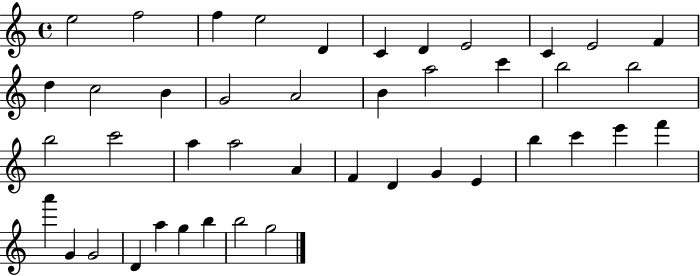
X:1
T:
M:C
L:1/8
K:C
e4 f4 | f2 e4 D2 | C2 D2 E4 | C2 E4 F2 |
d2 c4 B2 | G4 A4 | B2 a4 c'2 | b4 b4 |
b4 c'4 | a2 a4 A2 | F2 D2 G2 E2 | b2 c'2 e'2 f'2 |
a'2 G2 G4 | D2 a2 g2 b2 | b4 g4 |]